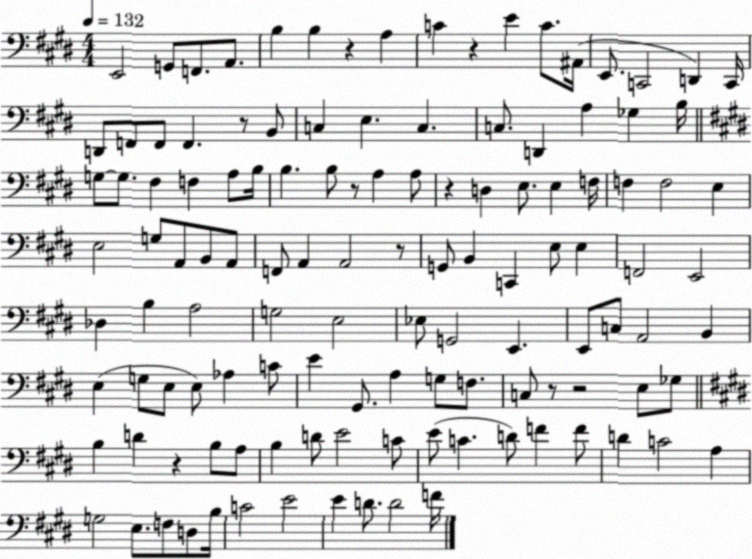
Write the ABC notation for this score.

X:1
T:
M:4/4
L:1/8
Q:1/4=132
K:E clef=bass
E,,4 =G,, =F,,3/2 A,,3/2 | B,2 B,2 z2 A,2 | =C2 z2 E2 =C3/2 (^A,,/2 | E,,3/2 =C,,4 =D,,2) =C,,/2 |
=D,, =F,, =F,, =F,,3 z B,, | =C,2 E,3 =C,3 | =C,3/2 =D,,2 A,2 _G,2 B,/2 ||
K:E clef=bass
=G,- =G,3/2 F,2 =F,2 A, B,/2 | B,3 B, z A,2 A, | z2 =D,2 E,3/2 E,2 =F,/2 | =F,2 =F,4 E,2 |
E,4 =G, A,, B,, A,, | =F,, A,,2 A,,4 z | =G,, B,,2 =C,,2 E, E,2 | =F,,4 E,,4 |
_D,2 B,2 A,4 | =G,4 E,4 | _E, =G,,4 =E,,3 | E,, =C, A,,4 B,,2 |
(E,2 =G, E, E,) _A,2 =C | E2 G,,3/2 A,2 =G, =F,3/2 | =C, z z4 E, _G, ||
K:E clef=bass
B,2 =D2 z2 B, A, | B,2 =D E4 =C | (E =C3 =D) =F2 =F | =D2 =C4 A,2 |
=G,4 E,3/2 =F, =D, B,/2 | =C4 E4 | E2 =D3/2 =D4 =F/2 |]